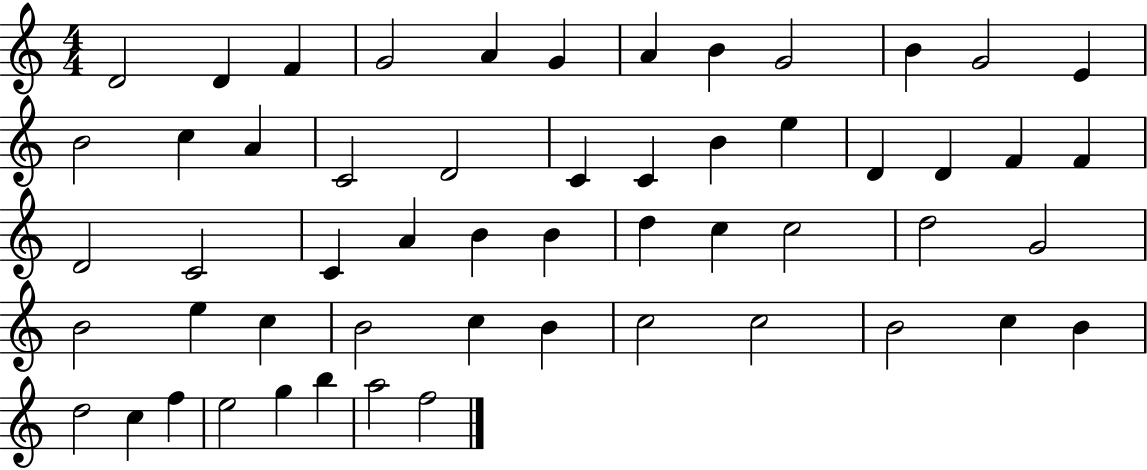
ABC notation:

X:1
T:
M:4/4
L:1/8
K:C
D4 D2 F2 | G4 A2 G2 | A2 B2 G4 | B2 G4 E2 |
B4 c2 A2 | C4 D4 | C2 C2 B2 e2 | D2 D2 F2 F2 |
D4 C4 | C2 A2 B2 B2 | d2 c2 c4 | d4 G4 |
B4 e2 c2 | B4 c2 B2 | c4 c4 | B4 c2 B2 |
d4 c2 f2 | e4 g2 b2 | a4 f4 |]